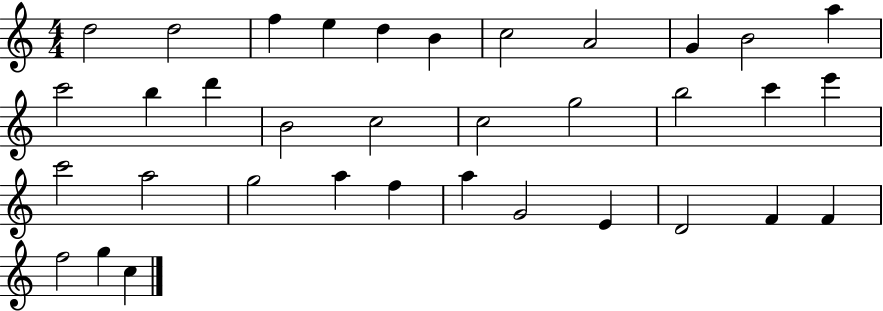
X:1
T:
M:4/4
L:1/8
K:C
d4 d4 | f2 e2 d2 B2 | c4 A4 | G2 B4 a2 |
c'4 b2 d'2 | B4 c4 | c4 g4 | b4 c'2 e'2 |
c'4 a4 | g4 a2 f2 | a2 G4 E2 | D4 F2 F2 |
f4 g2 c2 |]